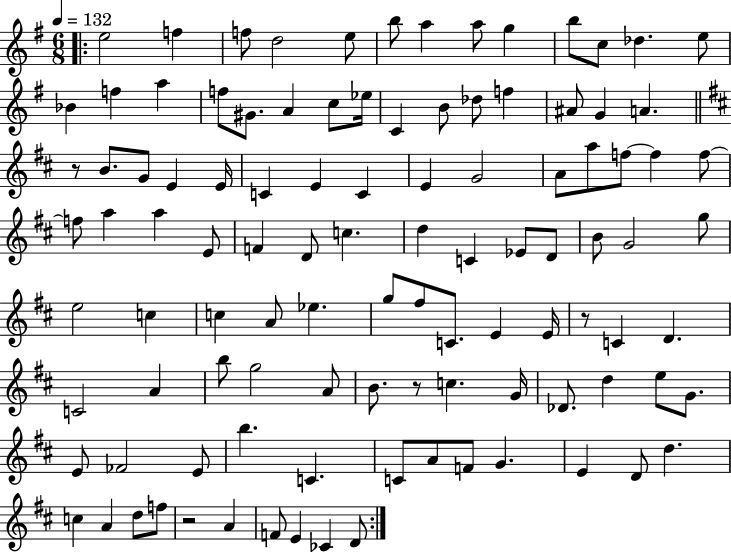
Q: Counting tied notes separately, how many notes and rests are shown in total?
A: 105